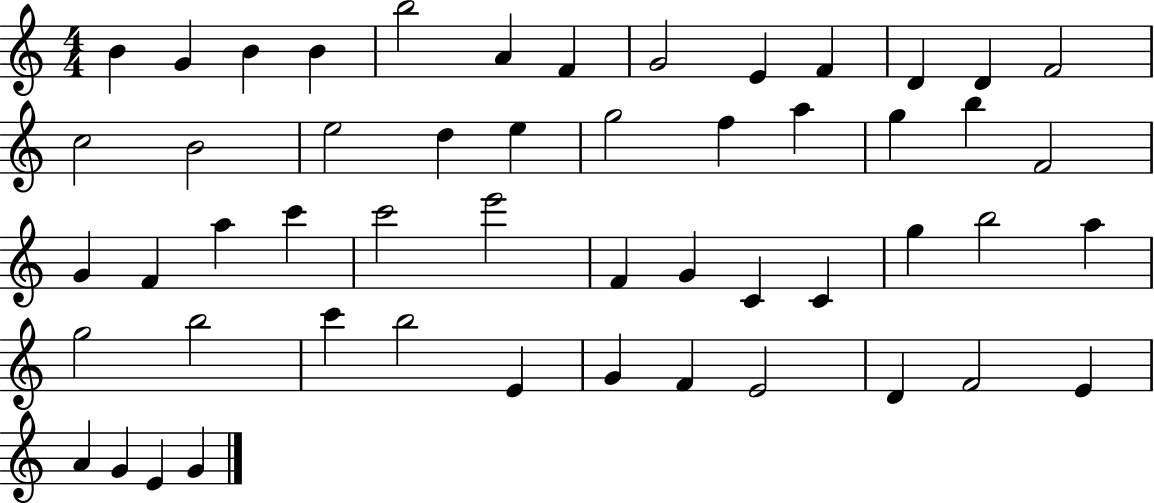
X:1
T:
M:4/4
L:1/8
K:C
B2 G2 B2 B2 | b4 A2 F2 | G4 E2 F2 | D2 D2 F4 |
c4 B4 | e4 d2 e2 | g4 f2 a2 | g2 b2 F4 |
G2 F2 a2 c'2 | c'4 e'4 | F2 G2 C2 C2 | g2 b4 a2 |
g4 b4 | c'2 b4 E2 | G2 F2 E4 | D2 F4 E2 |
A2 G2 E2 G2 |]